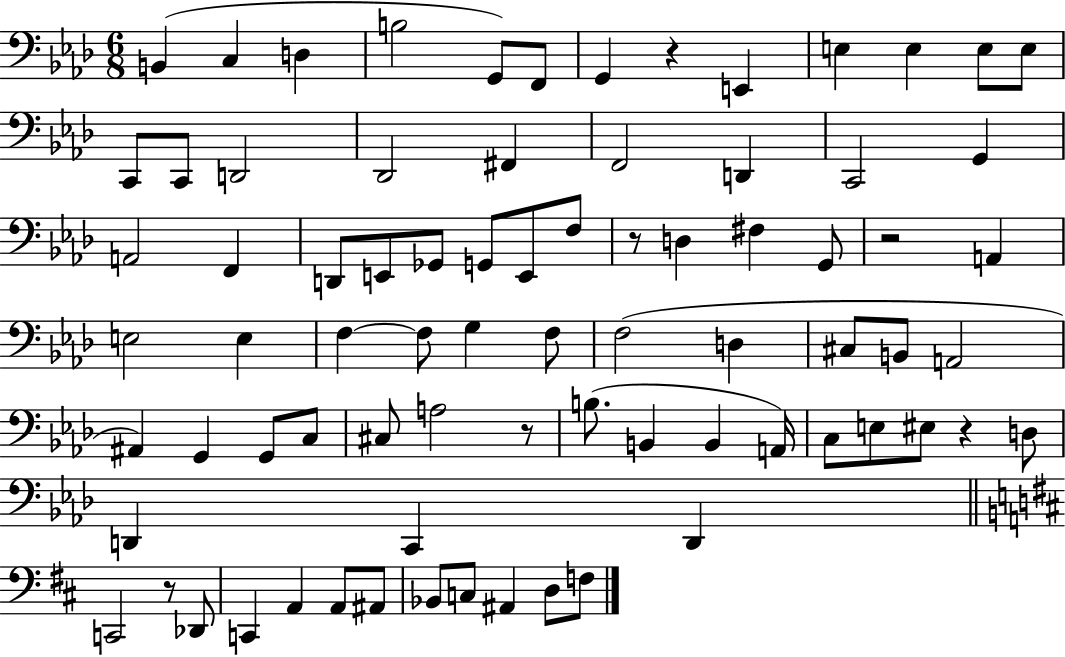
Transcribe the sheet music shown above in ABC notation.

X:1
T:
M:6/8
L:1/8
K:Ab clef=bass
(=B,,2 C,2 =D,2 | =B,4 G,,) F,, | G,,2 z2 =E,,2 | =E,2 =E,2 =E, =E, |
C,, C,, =D,,4 | D,,4 ^F,,2 | F,,4 =D,,2 | C,,4 G,,2 |
=A,,4 F,,2 | =D,, =E,, _G,, =G,, =E,, F, | z =D,2 ^F,2 G,, | z4 =A,,2 |
=E,4 =E,2 | F,2- F, G,2 F, | (F,4 =D,2 | ^C, =B,, =A,,4 |
^A,,2) G,,2 G,, C, | ^C, =A,4 z | (=B,3/2 =B,,2 =B,,2 =A,,/2) | C, =E, ^E, z2 =D, |
=D,,2 C,,2 =D,,2 ||
K:D clef=bass
=C,,4 z _D,, | =C,,2 A,,2 A,, ^A,, | _B,, =C, ^A,,2 D, =F, |]